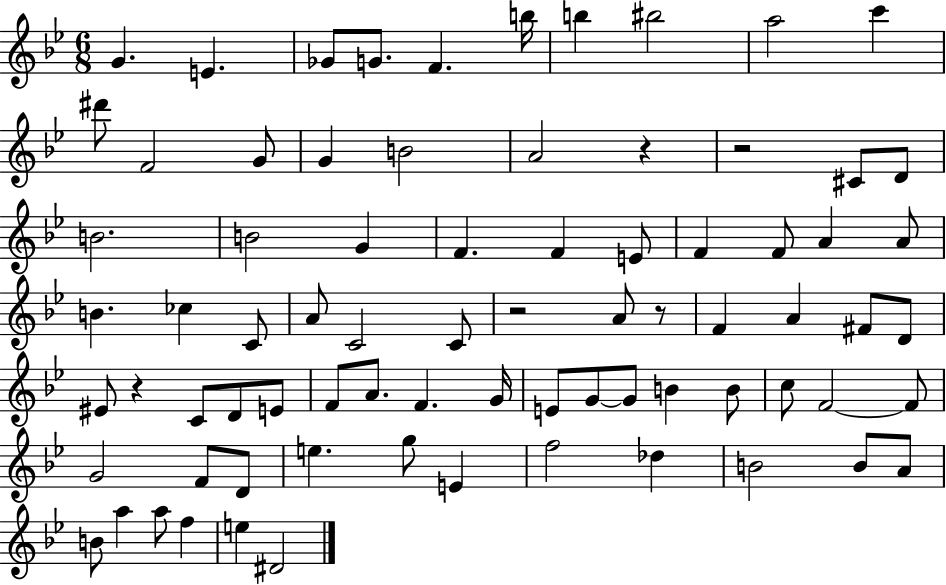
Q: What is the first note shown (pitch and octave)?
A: G4